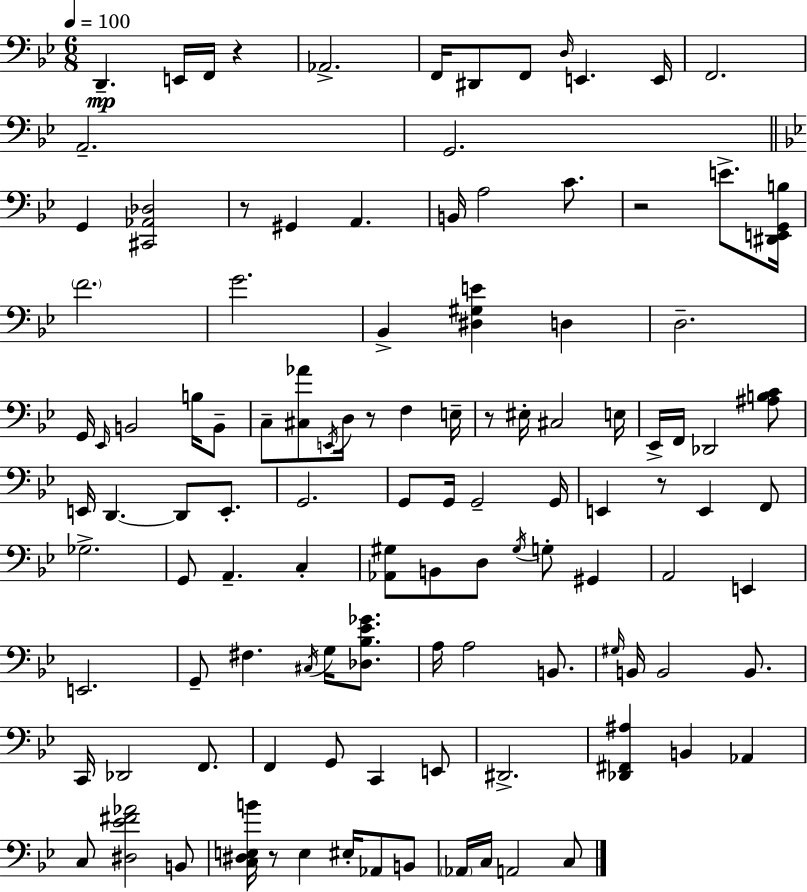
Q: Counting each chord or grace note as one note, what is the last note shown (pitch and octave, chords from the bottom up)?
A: C3